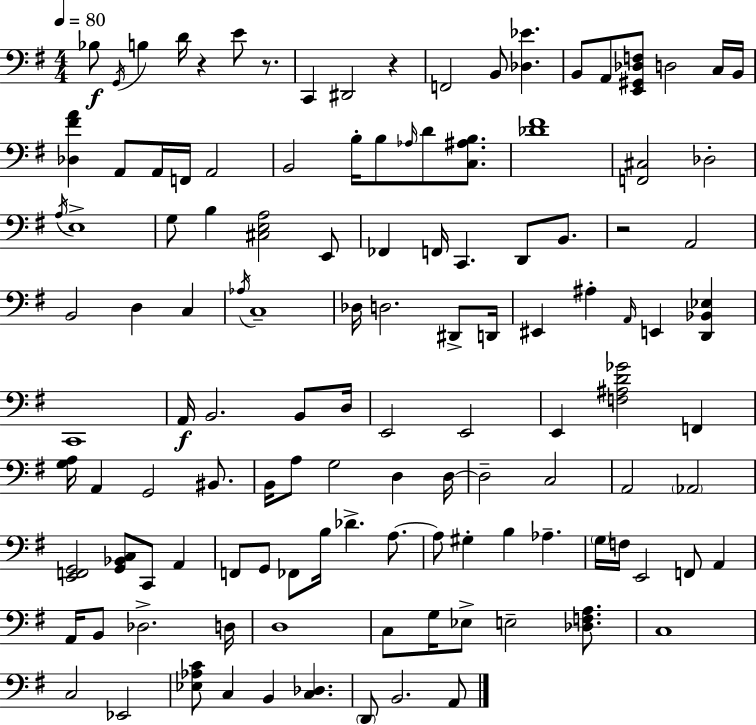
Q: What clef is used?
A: bass